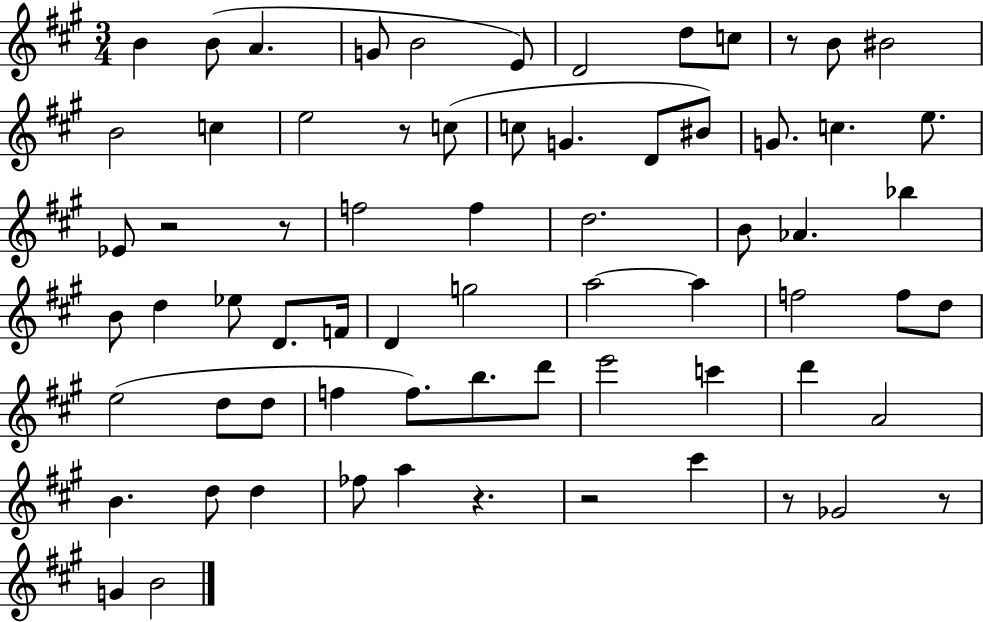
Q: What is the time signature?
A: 3/4